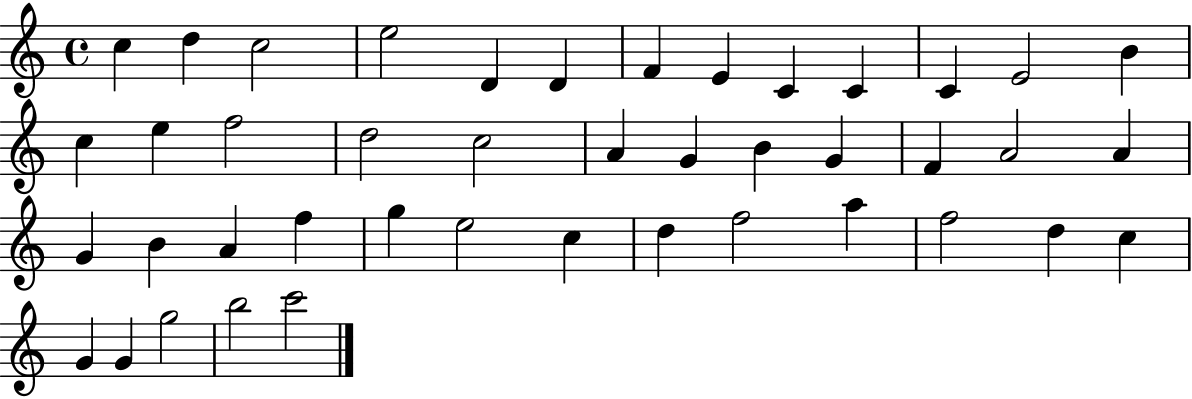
C5/q D5/q C5/h E5/h D4/q D4/q F4/q E4/q C4/q C4/q C4/q E4/h B4/q C5/q E5/q F5/h D5/h C5/h A4/q G4/q B4/q G4/q F4/q A4/h A4/q G4/q B4/q A4/q F5/q G5/q E5/h C5/q D5/q F5/h A5/q F5/h D5/q C5/q G4/q G4/q G5/h B5/h C6/h